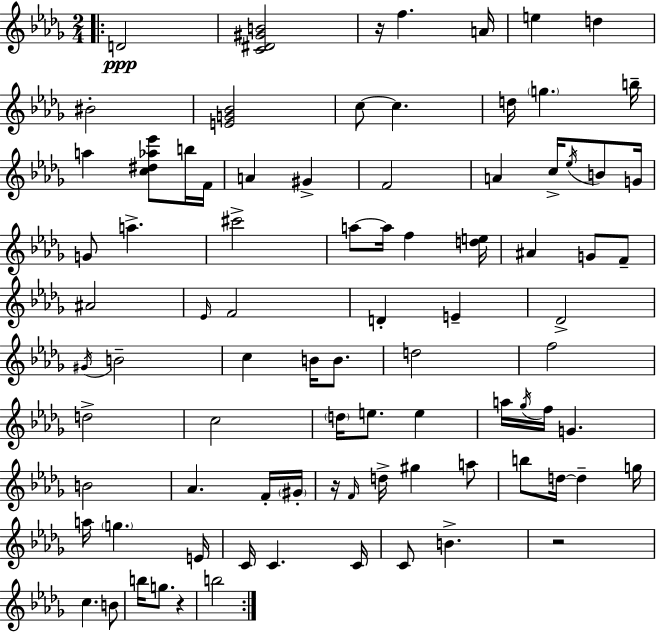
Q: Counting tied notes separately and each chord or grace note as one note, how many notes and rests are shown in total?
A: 86